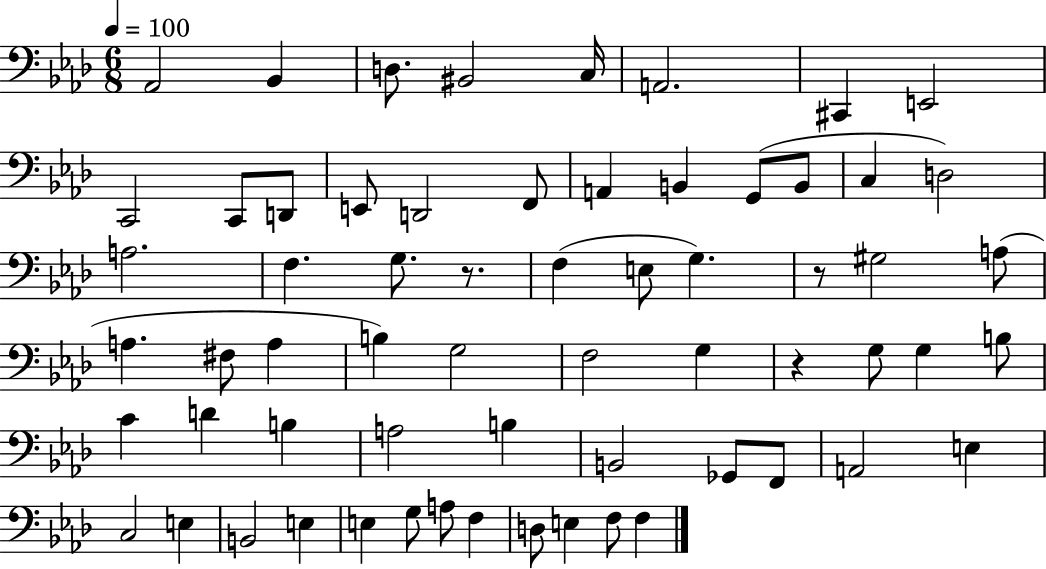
Ab2/h Bb2/q D3/e. B#2/h C3/s A2/h. C#2/q E2/h C2/h C2/e D2/e E2/e D2/h F2/e A2/q B2/q G2/e B2/e C3/q D3/h A3/h. F3/q. G3/e. R/e. F3/q E3/e G3/q. R/e G#3/h A3/e A3/q. F#3/e A3/q B3/q G3/h F3/h G3/q R/q G3/e G3/q B3/e C4/q D4/q B3/q A3/h B3/q B2/h Gb2/e F2/e A2/h E3/q C3/h E3/q B2/h E3/q E3/q G3/e A3/e F3/q D3/e E3/q F3/e F3/q